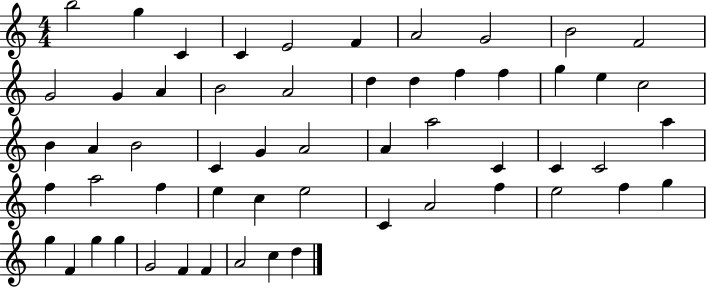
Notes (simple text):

B5/h G5/q C4/q C4/q E4/h F4/q A4/h G4/h B4/h F4/h G4/h G4/q A4/q B4/h A4/h D5/q D5/q F5/q F5/q G5/q E5/q C5/h B4/q A4/q B4/h C4/q G4/q A4/h A4/q A5/h C4/q C4/q C4/h A5/q F5/q A5/h F5/q E5/q C5/q E5/h C4/q A4/h F5/q E5/h F5/q G5/q G5/q F4/q G5/q G5/q G4/h F4/q F4/q A4/h C5/q D5/q